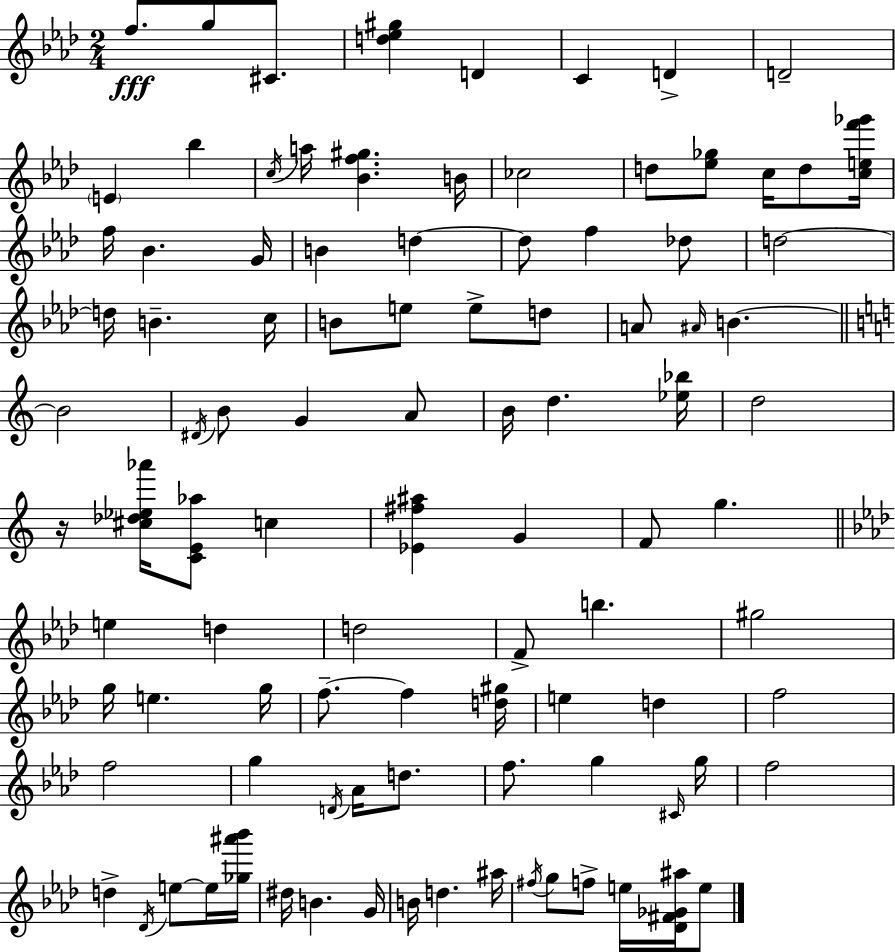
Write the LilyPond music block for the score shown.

{
  \clef treble
  \numericTimeSignature
  \time 2/4
  \key f \minor
  f''8.\fff g''8 cis'8. | <d'' ees'' gis''>4 d'4 | c'4 d'4-> | d'2-- | \break \parenthesize e'4 bes''4 | \acciaccatura { c''16 } a''16 <bes' f'' gis''>4. b'16 | ces''2 | d''8 <ees'' ges''>8 c''16 d''8 <c'' e'' f''' ges'''>16 | \break f''16 bes'4. g'16 | b'4 d''4~ | d''8 f''4 des''8 | d''2~ | \break d''16 b'4.-- c''16 | b'8 e''8 e''8-> d''8 | a'8 \grace { ais'16 } b'4.~ | \bar "||" \break \key a \minor b'2 | \acciaccatura { dis'16 } b'8 g'4 a'8 | b'16 d''4. <ees'' bes''>16 | d''2 | \break r16 <cis'' des'' ees'' aes'''>16 <c' e' aes''>8 c''4 | <ees' fis'' ais''>4 g'4 | f'8 g''4. | \bar "||" \break \key f \minor e''4 d''4 | d''2 | f'8-> b''4. | gis''2 | \break g''16 e''4. g''16 | f''8.--~ f''4 <d'' gis''>16 | e''4 d''4 | f''2 | \break f''2 | g''4 \acciaccatura { d'16 } aes'16 d''8. | f''8. g''4 \grace { cis'16 } g''16 | f''2 | \break d''4-> \acciaccatura { des'16 } e''8~ e''16 <ges'' ais''' bes'''>16 | dis''16 b'4. g'16 | b'16 d''4. ais''16 | \acciaccatura { fis''16 } g''8 f''8-> e''16 <des' fis' ges' ais''>16 e''8 | \break \bar "|."
}